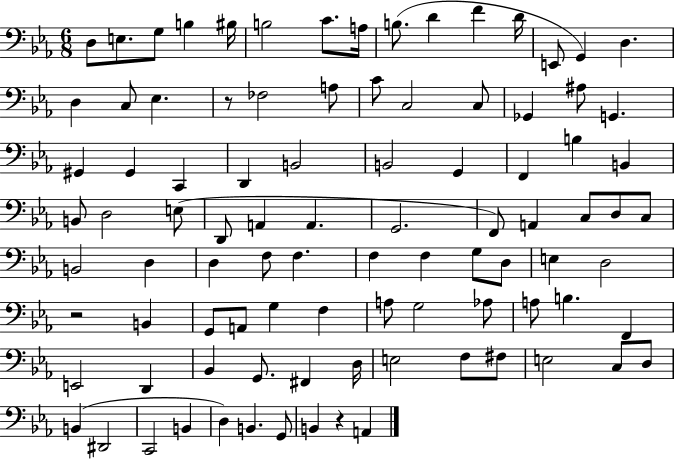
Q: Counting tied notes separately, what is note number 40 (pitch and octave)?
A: D2